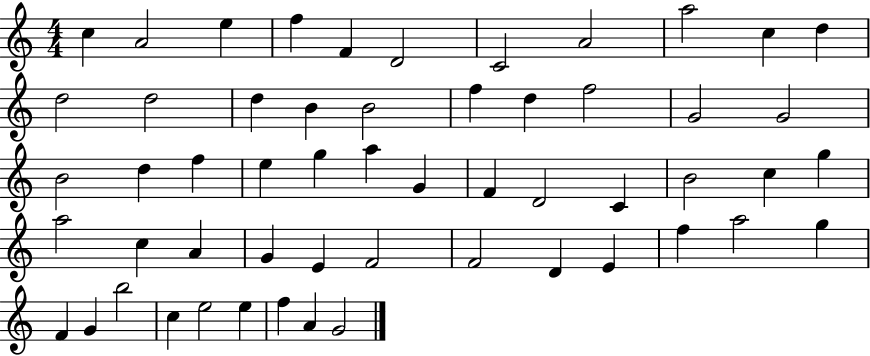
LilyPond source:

{
  \clef treble
  \numericTimeSignature
  \time 4/4
  \key c \major
  c''4 a'2 e''4 | f''4 f'4 d'2 | c'2 a'2 | a''2 c''4 d''4 | \break d''2 d''2 | d''4 b'4 b'2 | f''4 d''4 f''2 | g'2 g'2 | \break b'2 d''4 f''4 | e''4 g''4 a''4 g'4 | f'4 d'2 c'4 | b'2 c''4 g''4 | \break a''2 c''4 a'4 | g'4 e'4 f'2 | f'2 d'4 e'4 | f''4 a''2 g''4 | \break f'4 g'4 b''2 | c''4 e''2 e''4 | f''4 a'4 g'2 | \bar "|."
}